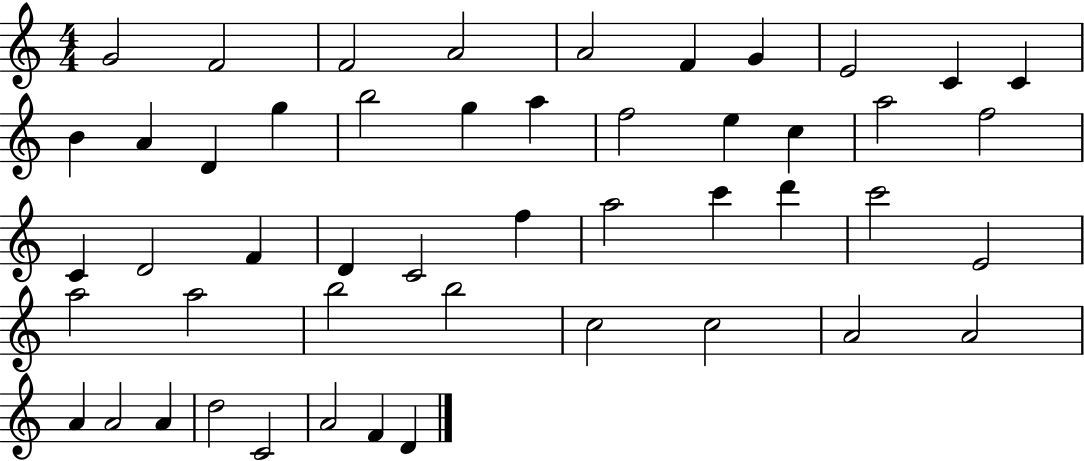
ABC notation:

X:1
T:
M:4/4
L:1/8
K:C
G4 F4 | F4 A4 | A4 F2 G2 | E4 C2 C2 |
B2 A2 D2 g2 | b4 g2 a2 | f4 e2 c2 | a4 f4 |
C2 D4 F2 | D2 C4 f2 | a4 c'2 d'2 | c'4 E4 |
a4 a4 | b4 b4 | c4 c4 | A4 A4 |
A2 A4 A2 | d4 C4 | A4 F2 D2 |]